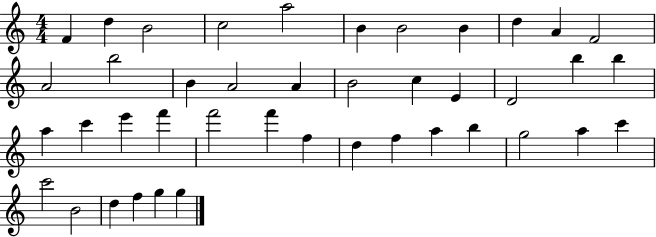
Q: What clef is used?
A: treble